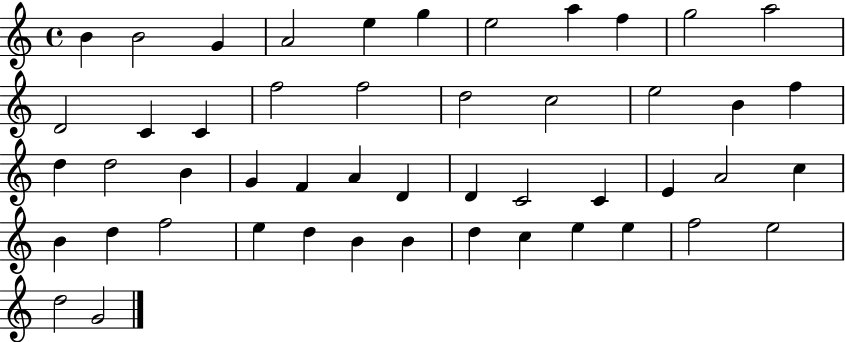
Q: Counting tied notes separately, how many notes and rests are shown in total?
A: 49